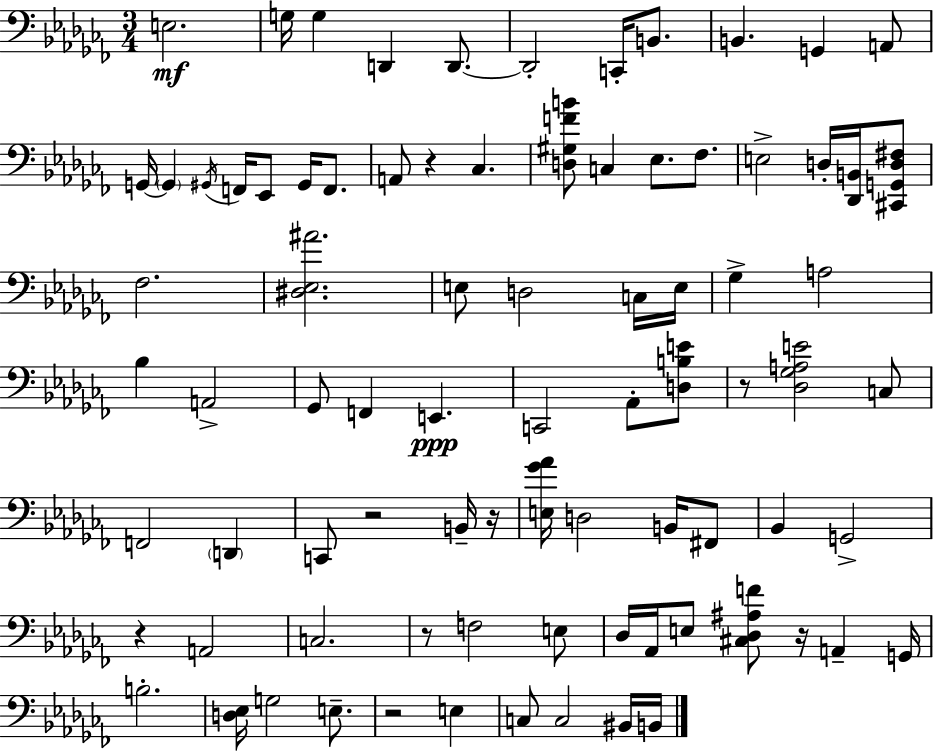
{
  \clef bass
  \numericTimeSignature
  \time 3/4
  \key aes \minor
  e2.\mf | g16 g4 d,4 d,8.~ | d,2-. c,16-. b,8. | b,4. g,4 a,8 | \break g,16~ \parenthesize g,4 \acciaccatura { gis,16 } f,16 ees,8 gis,16 f,8. | a,8 r4 ces4. | <d gis f' b'>8 c4 ees8. fes8. | e2-> d16-. <des, b,>16 <cis, g, d fis>8 | \break fes2. | <dis ees ais'>2. | e8 d2 c16 e16 | ges4-> a2 | \break bes4 a,2-> | ges,8 f,4 e,4.\ppp | c,2 aes,8-. <d b e'>8 | r8 <des ges a e'>2 c8 | \break f,2 \parenthesize d,4 | c,8 r2 b,16-- r16 | <e ges' aes'>16 d2 b,16 fis,8 | bes,4 g,2-> | \break r4 a,2 | c2. | r8 f2 e8 | des16 aes,16 e8 <cis des ais f'>8 r16 a,4-- g,16 | \break b2.-. | <d ees>16 g2 e8.-- | r2 e4 | c8 c2 bis,16 b,16 | \break \bar "|."
}